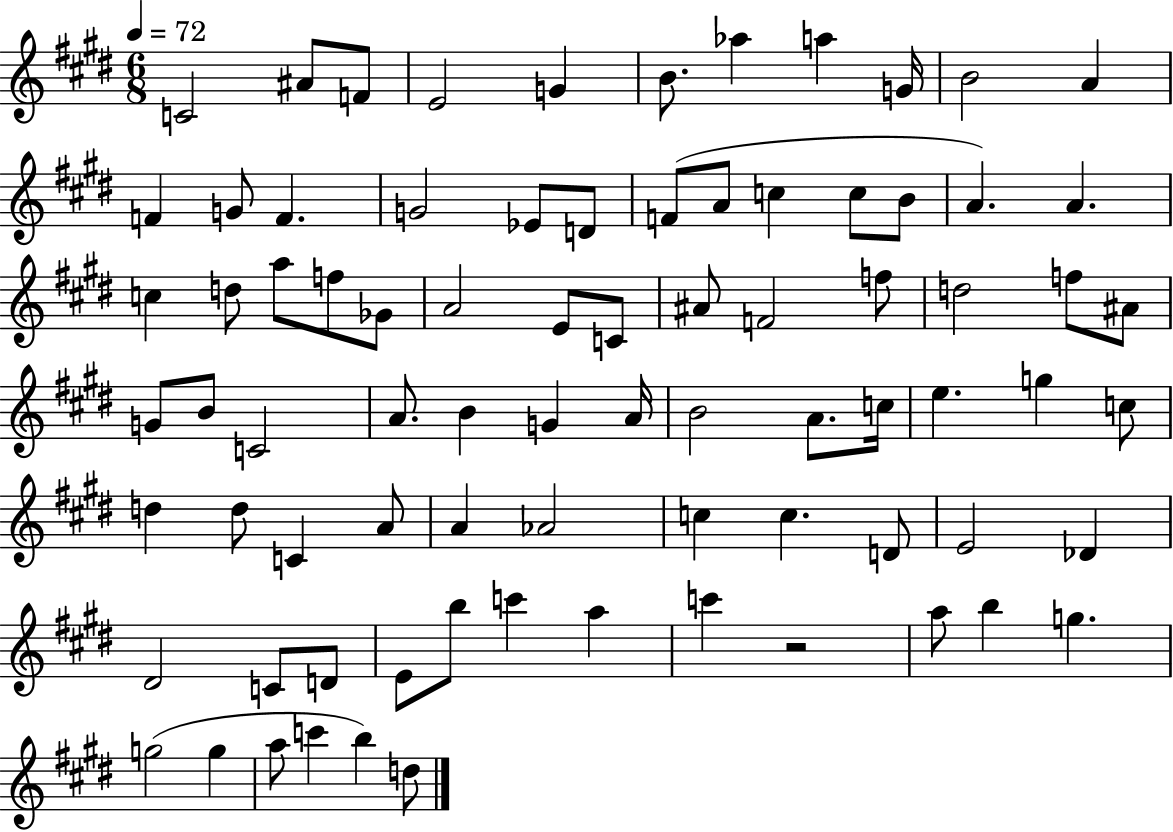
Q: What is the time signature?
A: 6/8